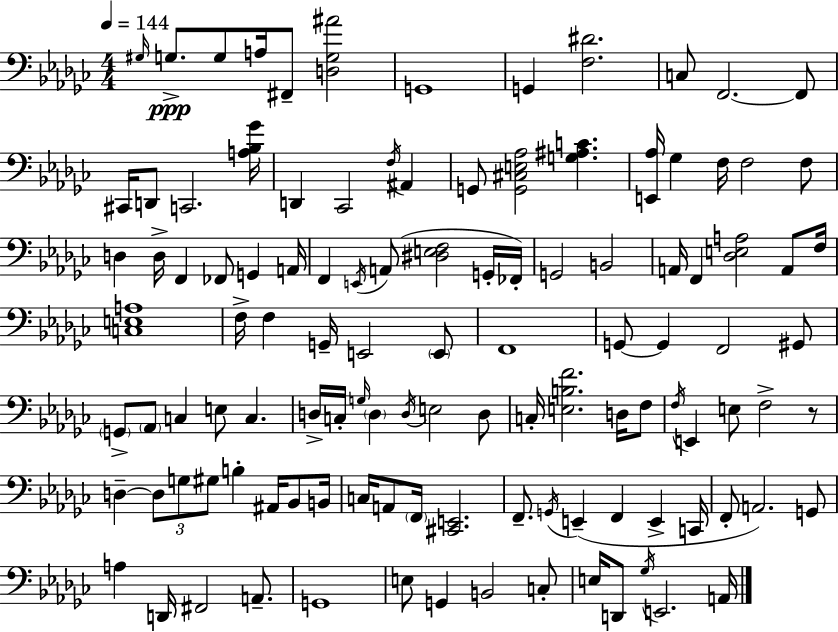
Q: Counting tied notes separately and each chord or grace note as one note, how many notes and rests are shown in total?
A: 114